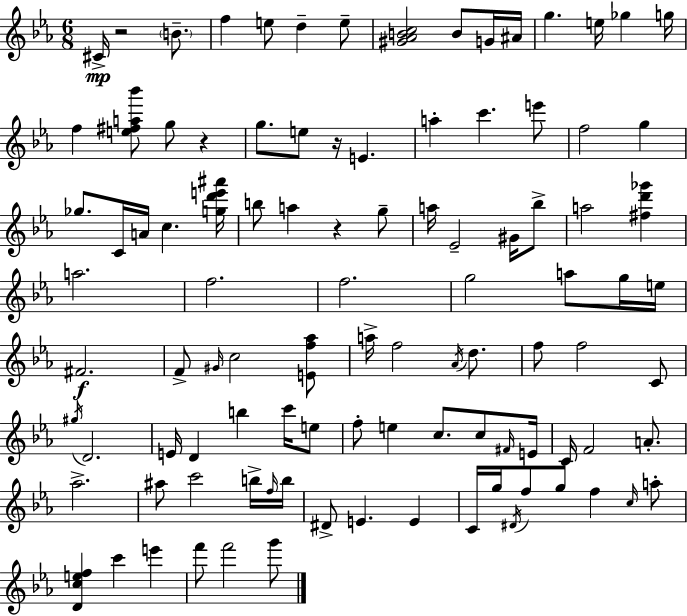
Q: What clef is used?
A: treble